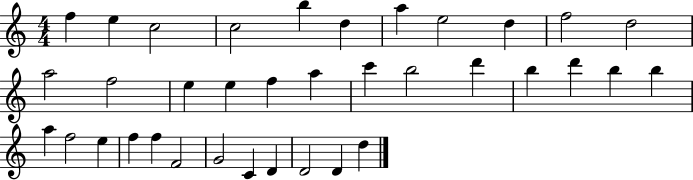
X:1
T:
M:4/4
L:1/8
K:C
f2 e2 c4 | c4 b2 d2 | a2 e4 d2 | f4 d4 |
a4 f4 | e2 e2 f2 a2 | c'2 b4 d'2 | b2 d'2 b2 b2 |
a2 f4 e2 | f2 f2 F4 | G4 C2 D2 | D4 D2 d2 |]